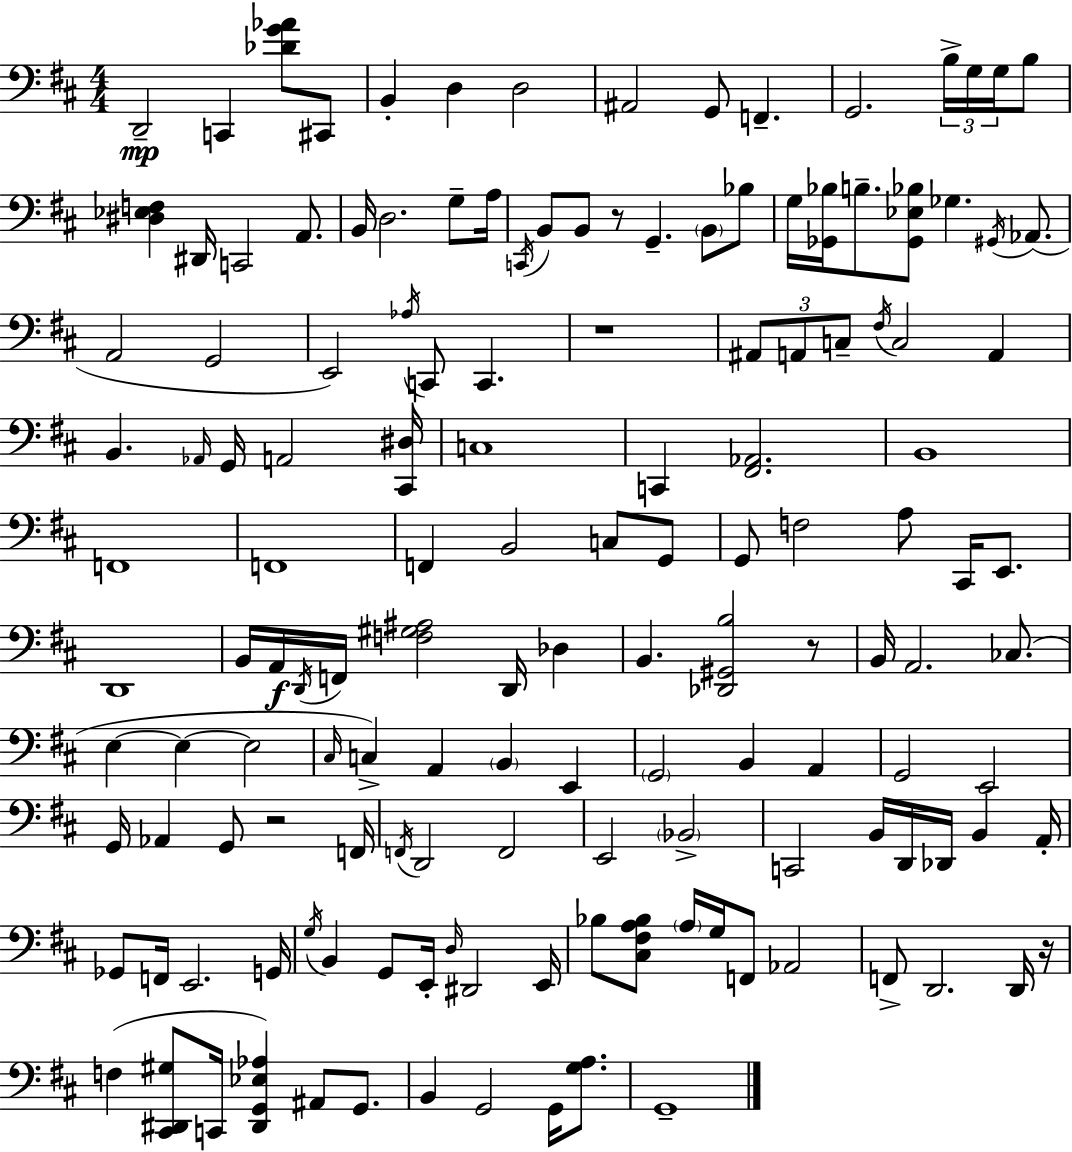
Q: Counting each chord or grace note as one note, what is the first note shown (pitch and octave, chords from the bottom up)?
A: D2